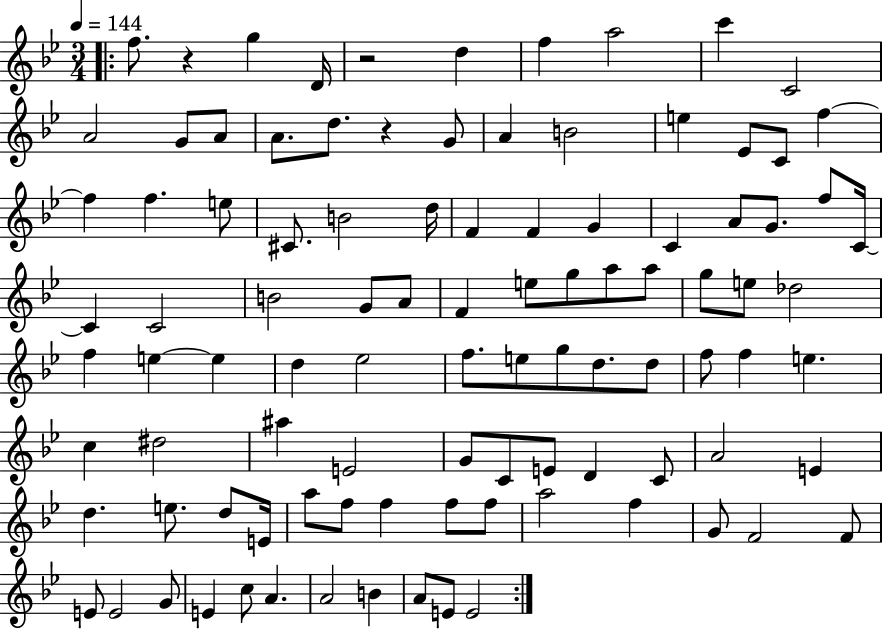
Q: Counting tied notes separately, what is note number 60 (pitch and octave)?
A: E5